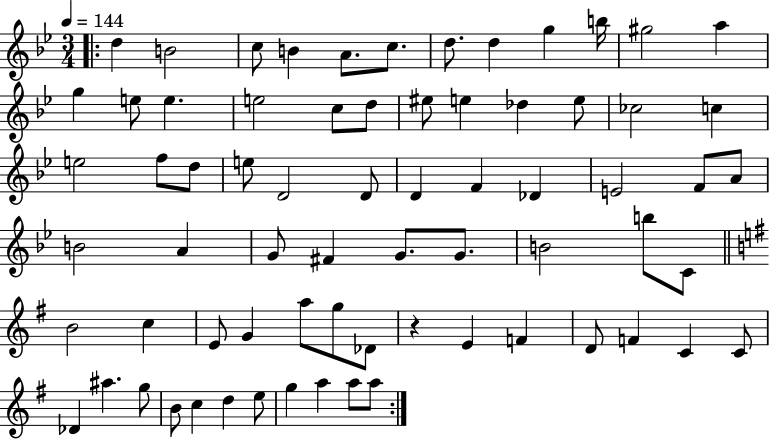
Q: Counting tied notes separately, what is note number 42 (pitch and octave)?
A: G4